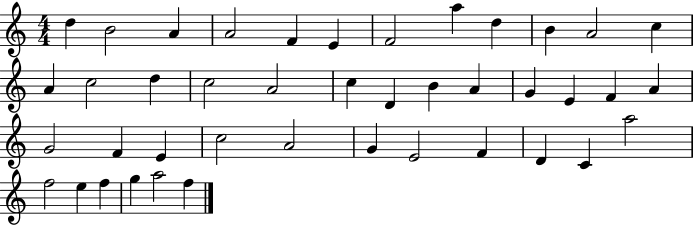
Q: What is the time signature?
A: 4/4